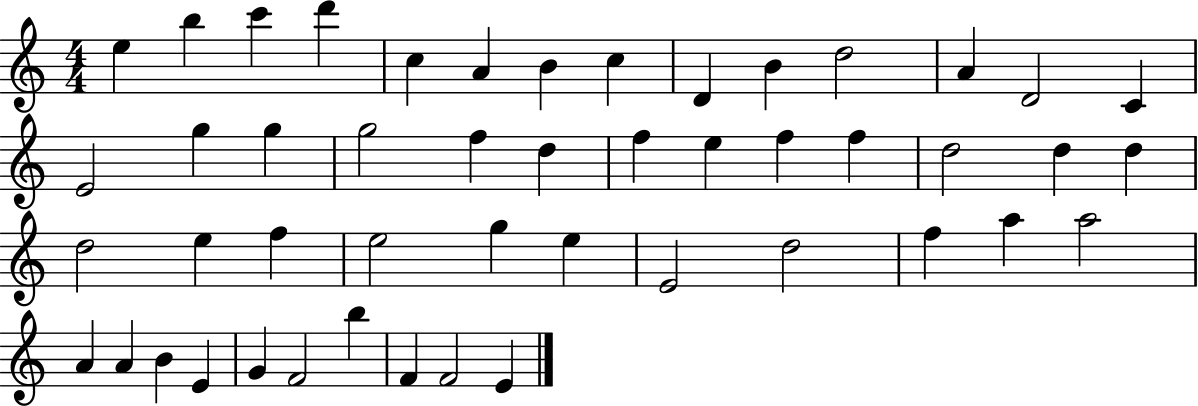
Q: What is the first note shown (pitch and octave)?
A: E5